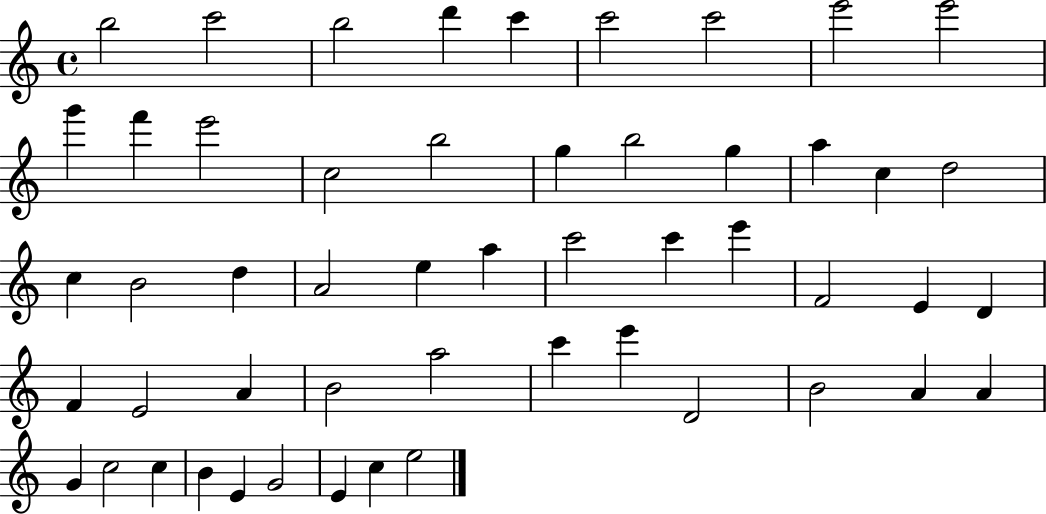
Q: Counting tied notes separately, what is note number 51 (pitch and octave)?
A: C5